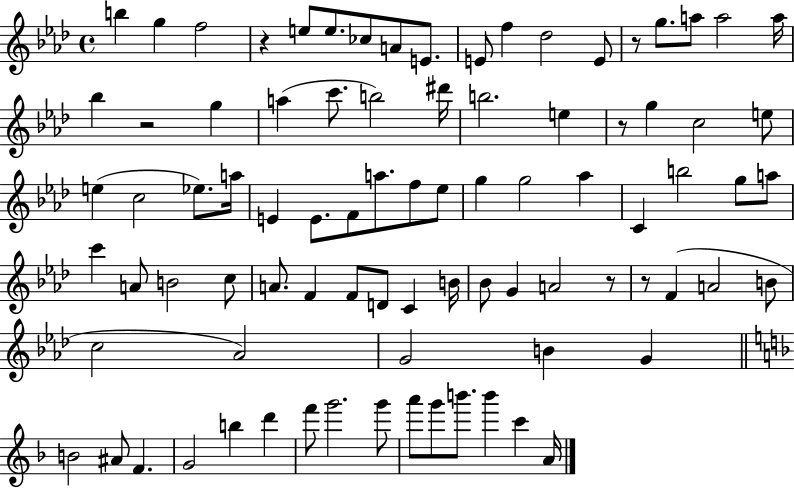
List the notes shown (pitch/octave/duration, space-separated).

B5/q G5/q F5/h R/q E5/e E5/e. Cb5/e A4/e E4/e. E4/e F5/q Db5/h E4/e R/e G5/e. A5/e A5/h A5/s Bb5/q R/h G5/q A5/q C6/e. B5/h D#6/s B5/h. E5/q R/e G5/q C5/h E5/e E5/q C5/h Eb5/e. A5/s E4/q E4/e. F4/e A5/e. F5/e Eb5/e G5/q G5/h Ab5/q C4/q B5/h G5/e A5/e C6/q A4/e B4/h C5/e A4/e. F4/q F4/e D4/e C4/q B4/s Bb4/e G4/q A4/h R/e R/e F4/q A4/h B4/e C5/h Ab4/h G4/h B4/q G4/q B4/h A#4/e F4/q. G4/h B5/q D6/q F6/e G6/h. G6/e A6/e G6/e B6/e. B6/q C6/q A4/s